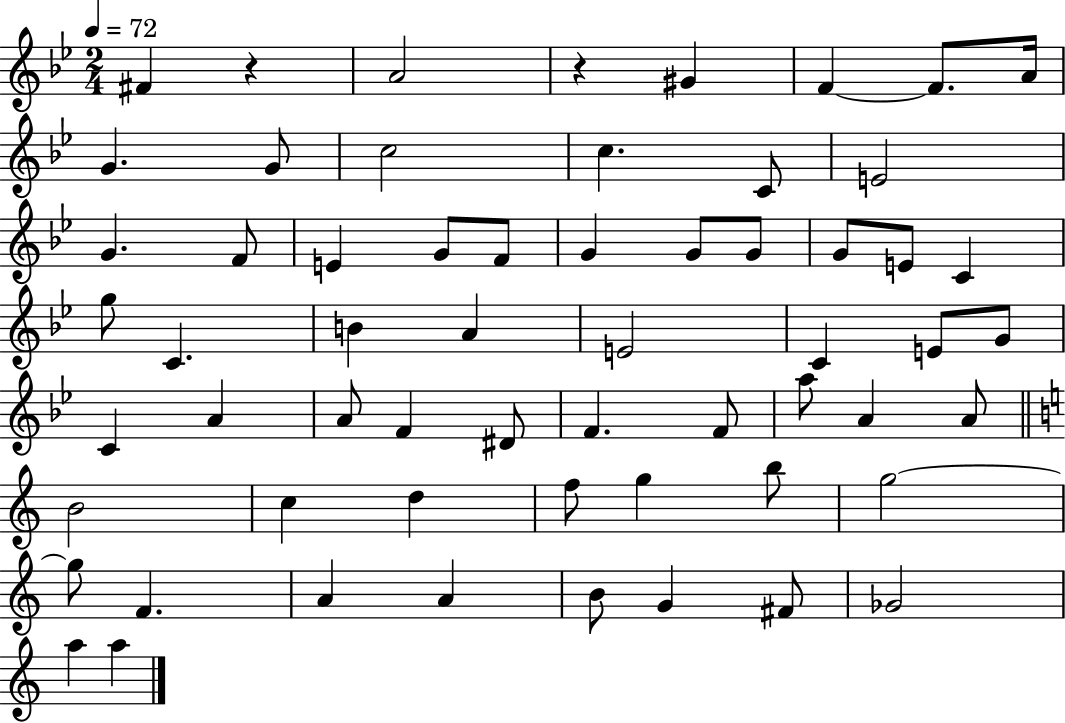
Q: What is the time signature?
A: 2/4